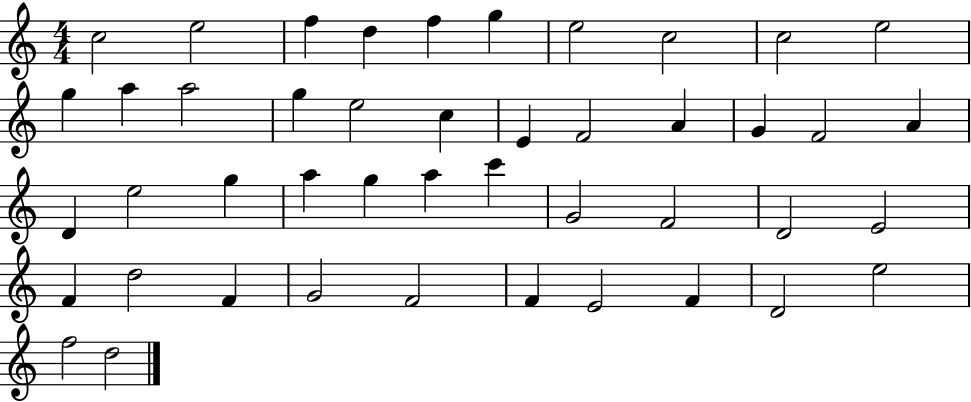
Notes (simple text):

C5/h E5/h F5/q D5/q F5/q G5/q E5/h C5/h C5/h E5/h G5/q A5/q A5/h G5/q E5/h C5/q E4/q F4/h A4/q G4/q F4/h A4/q D4/q E5/h G5/q A5/q G5/q A5/q C6/q G4/h F4/h D4/h E4/h F4/q D5/h F4/q G4/h F4/h F4/q E4/h F4/q D4/h E5/h F5/h D5/h